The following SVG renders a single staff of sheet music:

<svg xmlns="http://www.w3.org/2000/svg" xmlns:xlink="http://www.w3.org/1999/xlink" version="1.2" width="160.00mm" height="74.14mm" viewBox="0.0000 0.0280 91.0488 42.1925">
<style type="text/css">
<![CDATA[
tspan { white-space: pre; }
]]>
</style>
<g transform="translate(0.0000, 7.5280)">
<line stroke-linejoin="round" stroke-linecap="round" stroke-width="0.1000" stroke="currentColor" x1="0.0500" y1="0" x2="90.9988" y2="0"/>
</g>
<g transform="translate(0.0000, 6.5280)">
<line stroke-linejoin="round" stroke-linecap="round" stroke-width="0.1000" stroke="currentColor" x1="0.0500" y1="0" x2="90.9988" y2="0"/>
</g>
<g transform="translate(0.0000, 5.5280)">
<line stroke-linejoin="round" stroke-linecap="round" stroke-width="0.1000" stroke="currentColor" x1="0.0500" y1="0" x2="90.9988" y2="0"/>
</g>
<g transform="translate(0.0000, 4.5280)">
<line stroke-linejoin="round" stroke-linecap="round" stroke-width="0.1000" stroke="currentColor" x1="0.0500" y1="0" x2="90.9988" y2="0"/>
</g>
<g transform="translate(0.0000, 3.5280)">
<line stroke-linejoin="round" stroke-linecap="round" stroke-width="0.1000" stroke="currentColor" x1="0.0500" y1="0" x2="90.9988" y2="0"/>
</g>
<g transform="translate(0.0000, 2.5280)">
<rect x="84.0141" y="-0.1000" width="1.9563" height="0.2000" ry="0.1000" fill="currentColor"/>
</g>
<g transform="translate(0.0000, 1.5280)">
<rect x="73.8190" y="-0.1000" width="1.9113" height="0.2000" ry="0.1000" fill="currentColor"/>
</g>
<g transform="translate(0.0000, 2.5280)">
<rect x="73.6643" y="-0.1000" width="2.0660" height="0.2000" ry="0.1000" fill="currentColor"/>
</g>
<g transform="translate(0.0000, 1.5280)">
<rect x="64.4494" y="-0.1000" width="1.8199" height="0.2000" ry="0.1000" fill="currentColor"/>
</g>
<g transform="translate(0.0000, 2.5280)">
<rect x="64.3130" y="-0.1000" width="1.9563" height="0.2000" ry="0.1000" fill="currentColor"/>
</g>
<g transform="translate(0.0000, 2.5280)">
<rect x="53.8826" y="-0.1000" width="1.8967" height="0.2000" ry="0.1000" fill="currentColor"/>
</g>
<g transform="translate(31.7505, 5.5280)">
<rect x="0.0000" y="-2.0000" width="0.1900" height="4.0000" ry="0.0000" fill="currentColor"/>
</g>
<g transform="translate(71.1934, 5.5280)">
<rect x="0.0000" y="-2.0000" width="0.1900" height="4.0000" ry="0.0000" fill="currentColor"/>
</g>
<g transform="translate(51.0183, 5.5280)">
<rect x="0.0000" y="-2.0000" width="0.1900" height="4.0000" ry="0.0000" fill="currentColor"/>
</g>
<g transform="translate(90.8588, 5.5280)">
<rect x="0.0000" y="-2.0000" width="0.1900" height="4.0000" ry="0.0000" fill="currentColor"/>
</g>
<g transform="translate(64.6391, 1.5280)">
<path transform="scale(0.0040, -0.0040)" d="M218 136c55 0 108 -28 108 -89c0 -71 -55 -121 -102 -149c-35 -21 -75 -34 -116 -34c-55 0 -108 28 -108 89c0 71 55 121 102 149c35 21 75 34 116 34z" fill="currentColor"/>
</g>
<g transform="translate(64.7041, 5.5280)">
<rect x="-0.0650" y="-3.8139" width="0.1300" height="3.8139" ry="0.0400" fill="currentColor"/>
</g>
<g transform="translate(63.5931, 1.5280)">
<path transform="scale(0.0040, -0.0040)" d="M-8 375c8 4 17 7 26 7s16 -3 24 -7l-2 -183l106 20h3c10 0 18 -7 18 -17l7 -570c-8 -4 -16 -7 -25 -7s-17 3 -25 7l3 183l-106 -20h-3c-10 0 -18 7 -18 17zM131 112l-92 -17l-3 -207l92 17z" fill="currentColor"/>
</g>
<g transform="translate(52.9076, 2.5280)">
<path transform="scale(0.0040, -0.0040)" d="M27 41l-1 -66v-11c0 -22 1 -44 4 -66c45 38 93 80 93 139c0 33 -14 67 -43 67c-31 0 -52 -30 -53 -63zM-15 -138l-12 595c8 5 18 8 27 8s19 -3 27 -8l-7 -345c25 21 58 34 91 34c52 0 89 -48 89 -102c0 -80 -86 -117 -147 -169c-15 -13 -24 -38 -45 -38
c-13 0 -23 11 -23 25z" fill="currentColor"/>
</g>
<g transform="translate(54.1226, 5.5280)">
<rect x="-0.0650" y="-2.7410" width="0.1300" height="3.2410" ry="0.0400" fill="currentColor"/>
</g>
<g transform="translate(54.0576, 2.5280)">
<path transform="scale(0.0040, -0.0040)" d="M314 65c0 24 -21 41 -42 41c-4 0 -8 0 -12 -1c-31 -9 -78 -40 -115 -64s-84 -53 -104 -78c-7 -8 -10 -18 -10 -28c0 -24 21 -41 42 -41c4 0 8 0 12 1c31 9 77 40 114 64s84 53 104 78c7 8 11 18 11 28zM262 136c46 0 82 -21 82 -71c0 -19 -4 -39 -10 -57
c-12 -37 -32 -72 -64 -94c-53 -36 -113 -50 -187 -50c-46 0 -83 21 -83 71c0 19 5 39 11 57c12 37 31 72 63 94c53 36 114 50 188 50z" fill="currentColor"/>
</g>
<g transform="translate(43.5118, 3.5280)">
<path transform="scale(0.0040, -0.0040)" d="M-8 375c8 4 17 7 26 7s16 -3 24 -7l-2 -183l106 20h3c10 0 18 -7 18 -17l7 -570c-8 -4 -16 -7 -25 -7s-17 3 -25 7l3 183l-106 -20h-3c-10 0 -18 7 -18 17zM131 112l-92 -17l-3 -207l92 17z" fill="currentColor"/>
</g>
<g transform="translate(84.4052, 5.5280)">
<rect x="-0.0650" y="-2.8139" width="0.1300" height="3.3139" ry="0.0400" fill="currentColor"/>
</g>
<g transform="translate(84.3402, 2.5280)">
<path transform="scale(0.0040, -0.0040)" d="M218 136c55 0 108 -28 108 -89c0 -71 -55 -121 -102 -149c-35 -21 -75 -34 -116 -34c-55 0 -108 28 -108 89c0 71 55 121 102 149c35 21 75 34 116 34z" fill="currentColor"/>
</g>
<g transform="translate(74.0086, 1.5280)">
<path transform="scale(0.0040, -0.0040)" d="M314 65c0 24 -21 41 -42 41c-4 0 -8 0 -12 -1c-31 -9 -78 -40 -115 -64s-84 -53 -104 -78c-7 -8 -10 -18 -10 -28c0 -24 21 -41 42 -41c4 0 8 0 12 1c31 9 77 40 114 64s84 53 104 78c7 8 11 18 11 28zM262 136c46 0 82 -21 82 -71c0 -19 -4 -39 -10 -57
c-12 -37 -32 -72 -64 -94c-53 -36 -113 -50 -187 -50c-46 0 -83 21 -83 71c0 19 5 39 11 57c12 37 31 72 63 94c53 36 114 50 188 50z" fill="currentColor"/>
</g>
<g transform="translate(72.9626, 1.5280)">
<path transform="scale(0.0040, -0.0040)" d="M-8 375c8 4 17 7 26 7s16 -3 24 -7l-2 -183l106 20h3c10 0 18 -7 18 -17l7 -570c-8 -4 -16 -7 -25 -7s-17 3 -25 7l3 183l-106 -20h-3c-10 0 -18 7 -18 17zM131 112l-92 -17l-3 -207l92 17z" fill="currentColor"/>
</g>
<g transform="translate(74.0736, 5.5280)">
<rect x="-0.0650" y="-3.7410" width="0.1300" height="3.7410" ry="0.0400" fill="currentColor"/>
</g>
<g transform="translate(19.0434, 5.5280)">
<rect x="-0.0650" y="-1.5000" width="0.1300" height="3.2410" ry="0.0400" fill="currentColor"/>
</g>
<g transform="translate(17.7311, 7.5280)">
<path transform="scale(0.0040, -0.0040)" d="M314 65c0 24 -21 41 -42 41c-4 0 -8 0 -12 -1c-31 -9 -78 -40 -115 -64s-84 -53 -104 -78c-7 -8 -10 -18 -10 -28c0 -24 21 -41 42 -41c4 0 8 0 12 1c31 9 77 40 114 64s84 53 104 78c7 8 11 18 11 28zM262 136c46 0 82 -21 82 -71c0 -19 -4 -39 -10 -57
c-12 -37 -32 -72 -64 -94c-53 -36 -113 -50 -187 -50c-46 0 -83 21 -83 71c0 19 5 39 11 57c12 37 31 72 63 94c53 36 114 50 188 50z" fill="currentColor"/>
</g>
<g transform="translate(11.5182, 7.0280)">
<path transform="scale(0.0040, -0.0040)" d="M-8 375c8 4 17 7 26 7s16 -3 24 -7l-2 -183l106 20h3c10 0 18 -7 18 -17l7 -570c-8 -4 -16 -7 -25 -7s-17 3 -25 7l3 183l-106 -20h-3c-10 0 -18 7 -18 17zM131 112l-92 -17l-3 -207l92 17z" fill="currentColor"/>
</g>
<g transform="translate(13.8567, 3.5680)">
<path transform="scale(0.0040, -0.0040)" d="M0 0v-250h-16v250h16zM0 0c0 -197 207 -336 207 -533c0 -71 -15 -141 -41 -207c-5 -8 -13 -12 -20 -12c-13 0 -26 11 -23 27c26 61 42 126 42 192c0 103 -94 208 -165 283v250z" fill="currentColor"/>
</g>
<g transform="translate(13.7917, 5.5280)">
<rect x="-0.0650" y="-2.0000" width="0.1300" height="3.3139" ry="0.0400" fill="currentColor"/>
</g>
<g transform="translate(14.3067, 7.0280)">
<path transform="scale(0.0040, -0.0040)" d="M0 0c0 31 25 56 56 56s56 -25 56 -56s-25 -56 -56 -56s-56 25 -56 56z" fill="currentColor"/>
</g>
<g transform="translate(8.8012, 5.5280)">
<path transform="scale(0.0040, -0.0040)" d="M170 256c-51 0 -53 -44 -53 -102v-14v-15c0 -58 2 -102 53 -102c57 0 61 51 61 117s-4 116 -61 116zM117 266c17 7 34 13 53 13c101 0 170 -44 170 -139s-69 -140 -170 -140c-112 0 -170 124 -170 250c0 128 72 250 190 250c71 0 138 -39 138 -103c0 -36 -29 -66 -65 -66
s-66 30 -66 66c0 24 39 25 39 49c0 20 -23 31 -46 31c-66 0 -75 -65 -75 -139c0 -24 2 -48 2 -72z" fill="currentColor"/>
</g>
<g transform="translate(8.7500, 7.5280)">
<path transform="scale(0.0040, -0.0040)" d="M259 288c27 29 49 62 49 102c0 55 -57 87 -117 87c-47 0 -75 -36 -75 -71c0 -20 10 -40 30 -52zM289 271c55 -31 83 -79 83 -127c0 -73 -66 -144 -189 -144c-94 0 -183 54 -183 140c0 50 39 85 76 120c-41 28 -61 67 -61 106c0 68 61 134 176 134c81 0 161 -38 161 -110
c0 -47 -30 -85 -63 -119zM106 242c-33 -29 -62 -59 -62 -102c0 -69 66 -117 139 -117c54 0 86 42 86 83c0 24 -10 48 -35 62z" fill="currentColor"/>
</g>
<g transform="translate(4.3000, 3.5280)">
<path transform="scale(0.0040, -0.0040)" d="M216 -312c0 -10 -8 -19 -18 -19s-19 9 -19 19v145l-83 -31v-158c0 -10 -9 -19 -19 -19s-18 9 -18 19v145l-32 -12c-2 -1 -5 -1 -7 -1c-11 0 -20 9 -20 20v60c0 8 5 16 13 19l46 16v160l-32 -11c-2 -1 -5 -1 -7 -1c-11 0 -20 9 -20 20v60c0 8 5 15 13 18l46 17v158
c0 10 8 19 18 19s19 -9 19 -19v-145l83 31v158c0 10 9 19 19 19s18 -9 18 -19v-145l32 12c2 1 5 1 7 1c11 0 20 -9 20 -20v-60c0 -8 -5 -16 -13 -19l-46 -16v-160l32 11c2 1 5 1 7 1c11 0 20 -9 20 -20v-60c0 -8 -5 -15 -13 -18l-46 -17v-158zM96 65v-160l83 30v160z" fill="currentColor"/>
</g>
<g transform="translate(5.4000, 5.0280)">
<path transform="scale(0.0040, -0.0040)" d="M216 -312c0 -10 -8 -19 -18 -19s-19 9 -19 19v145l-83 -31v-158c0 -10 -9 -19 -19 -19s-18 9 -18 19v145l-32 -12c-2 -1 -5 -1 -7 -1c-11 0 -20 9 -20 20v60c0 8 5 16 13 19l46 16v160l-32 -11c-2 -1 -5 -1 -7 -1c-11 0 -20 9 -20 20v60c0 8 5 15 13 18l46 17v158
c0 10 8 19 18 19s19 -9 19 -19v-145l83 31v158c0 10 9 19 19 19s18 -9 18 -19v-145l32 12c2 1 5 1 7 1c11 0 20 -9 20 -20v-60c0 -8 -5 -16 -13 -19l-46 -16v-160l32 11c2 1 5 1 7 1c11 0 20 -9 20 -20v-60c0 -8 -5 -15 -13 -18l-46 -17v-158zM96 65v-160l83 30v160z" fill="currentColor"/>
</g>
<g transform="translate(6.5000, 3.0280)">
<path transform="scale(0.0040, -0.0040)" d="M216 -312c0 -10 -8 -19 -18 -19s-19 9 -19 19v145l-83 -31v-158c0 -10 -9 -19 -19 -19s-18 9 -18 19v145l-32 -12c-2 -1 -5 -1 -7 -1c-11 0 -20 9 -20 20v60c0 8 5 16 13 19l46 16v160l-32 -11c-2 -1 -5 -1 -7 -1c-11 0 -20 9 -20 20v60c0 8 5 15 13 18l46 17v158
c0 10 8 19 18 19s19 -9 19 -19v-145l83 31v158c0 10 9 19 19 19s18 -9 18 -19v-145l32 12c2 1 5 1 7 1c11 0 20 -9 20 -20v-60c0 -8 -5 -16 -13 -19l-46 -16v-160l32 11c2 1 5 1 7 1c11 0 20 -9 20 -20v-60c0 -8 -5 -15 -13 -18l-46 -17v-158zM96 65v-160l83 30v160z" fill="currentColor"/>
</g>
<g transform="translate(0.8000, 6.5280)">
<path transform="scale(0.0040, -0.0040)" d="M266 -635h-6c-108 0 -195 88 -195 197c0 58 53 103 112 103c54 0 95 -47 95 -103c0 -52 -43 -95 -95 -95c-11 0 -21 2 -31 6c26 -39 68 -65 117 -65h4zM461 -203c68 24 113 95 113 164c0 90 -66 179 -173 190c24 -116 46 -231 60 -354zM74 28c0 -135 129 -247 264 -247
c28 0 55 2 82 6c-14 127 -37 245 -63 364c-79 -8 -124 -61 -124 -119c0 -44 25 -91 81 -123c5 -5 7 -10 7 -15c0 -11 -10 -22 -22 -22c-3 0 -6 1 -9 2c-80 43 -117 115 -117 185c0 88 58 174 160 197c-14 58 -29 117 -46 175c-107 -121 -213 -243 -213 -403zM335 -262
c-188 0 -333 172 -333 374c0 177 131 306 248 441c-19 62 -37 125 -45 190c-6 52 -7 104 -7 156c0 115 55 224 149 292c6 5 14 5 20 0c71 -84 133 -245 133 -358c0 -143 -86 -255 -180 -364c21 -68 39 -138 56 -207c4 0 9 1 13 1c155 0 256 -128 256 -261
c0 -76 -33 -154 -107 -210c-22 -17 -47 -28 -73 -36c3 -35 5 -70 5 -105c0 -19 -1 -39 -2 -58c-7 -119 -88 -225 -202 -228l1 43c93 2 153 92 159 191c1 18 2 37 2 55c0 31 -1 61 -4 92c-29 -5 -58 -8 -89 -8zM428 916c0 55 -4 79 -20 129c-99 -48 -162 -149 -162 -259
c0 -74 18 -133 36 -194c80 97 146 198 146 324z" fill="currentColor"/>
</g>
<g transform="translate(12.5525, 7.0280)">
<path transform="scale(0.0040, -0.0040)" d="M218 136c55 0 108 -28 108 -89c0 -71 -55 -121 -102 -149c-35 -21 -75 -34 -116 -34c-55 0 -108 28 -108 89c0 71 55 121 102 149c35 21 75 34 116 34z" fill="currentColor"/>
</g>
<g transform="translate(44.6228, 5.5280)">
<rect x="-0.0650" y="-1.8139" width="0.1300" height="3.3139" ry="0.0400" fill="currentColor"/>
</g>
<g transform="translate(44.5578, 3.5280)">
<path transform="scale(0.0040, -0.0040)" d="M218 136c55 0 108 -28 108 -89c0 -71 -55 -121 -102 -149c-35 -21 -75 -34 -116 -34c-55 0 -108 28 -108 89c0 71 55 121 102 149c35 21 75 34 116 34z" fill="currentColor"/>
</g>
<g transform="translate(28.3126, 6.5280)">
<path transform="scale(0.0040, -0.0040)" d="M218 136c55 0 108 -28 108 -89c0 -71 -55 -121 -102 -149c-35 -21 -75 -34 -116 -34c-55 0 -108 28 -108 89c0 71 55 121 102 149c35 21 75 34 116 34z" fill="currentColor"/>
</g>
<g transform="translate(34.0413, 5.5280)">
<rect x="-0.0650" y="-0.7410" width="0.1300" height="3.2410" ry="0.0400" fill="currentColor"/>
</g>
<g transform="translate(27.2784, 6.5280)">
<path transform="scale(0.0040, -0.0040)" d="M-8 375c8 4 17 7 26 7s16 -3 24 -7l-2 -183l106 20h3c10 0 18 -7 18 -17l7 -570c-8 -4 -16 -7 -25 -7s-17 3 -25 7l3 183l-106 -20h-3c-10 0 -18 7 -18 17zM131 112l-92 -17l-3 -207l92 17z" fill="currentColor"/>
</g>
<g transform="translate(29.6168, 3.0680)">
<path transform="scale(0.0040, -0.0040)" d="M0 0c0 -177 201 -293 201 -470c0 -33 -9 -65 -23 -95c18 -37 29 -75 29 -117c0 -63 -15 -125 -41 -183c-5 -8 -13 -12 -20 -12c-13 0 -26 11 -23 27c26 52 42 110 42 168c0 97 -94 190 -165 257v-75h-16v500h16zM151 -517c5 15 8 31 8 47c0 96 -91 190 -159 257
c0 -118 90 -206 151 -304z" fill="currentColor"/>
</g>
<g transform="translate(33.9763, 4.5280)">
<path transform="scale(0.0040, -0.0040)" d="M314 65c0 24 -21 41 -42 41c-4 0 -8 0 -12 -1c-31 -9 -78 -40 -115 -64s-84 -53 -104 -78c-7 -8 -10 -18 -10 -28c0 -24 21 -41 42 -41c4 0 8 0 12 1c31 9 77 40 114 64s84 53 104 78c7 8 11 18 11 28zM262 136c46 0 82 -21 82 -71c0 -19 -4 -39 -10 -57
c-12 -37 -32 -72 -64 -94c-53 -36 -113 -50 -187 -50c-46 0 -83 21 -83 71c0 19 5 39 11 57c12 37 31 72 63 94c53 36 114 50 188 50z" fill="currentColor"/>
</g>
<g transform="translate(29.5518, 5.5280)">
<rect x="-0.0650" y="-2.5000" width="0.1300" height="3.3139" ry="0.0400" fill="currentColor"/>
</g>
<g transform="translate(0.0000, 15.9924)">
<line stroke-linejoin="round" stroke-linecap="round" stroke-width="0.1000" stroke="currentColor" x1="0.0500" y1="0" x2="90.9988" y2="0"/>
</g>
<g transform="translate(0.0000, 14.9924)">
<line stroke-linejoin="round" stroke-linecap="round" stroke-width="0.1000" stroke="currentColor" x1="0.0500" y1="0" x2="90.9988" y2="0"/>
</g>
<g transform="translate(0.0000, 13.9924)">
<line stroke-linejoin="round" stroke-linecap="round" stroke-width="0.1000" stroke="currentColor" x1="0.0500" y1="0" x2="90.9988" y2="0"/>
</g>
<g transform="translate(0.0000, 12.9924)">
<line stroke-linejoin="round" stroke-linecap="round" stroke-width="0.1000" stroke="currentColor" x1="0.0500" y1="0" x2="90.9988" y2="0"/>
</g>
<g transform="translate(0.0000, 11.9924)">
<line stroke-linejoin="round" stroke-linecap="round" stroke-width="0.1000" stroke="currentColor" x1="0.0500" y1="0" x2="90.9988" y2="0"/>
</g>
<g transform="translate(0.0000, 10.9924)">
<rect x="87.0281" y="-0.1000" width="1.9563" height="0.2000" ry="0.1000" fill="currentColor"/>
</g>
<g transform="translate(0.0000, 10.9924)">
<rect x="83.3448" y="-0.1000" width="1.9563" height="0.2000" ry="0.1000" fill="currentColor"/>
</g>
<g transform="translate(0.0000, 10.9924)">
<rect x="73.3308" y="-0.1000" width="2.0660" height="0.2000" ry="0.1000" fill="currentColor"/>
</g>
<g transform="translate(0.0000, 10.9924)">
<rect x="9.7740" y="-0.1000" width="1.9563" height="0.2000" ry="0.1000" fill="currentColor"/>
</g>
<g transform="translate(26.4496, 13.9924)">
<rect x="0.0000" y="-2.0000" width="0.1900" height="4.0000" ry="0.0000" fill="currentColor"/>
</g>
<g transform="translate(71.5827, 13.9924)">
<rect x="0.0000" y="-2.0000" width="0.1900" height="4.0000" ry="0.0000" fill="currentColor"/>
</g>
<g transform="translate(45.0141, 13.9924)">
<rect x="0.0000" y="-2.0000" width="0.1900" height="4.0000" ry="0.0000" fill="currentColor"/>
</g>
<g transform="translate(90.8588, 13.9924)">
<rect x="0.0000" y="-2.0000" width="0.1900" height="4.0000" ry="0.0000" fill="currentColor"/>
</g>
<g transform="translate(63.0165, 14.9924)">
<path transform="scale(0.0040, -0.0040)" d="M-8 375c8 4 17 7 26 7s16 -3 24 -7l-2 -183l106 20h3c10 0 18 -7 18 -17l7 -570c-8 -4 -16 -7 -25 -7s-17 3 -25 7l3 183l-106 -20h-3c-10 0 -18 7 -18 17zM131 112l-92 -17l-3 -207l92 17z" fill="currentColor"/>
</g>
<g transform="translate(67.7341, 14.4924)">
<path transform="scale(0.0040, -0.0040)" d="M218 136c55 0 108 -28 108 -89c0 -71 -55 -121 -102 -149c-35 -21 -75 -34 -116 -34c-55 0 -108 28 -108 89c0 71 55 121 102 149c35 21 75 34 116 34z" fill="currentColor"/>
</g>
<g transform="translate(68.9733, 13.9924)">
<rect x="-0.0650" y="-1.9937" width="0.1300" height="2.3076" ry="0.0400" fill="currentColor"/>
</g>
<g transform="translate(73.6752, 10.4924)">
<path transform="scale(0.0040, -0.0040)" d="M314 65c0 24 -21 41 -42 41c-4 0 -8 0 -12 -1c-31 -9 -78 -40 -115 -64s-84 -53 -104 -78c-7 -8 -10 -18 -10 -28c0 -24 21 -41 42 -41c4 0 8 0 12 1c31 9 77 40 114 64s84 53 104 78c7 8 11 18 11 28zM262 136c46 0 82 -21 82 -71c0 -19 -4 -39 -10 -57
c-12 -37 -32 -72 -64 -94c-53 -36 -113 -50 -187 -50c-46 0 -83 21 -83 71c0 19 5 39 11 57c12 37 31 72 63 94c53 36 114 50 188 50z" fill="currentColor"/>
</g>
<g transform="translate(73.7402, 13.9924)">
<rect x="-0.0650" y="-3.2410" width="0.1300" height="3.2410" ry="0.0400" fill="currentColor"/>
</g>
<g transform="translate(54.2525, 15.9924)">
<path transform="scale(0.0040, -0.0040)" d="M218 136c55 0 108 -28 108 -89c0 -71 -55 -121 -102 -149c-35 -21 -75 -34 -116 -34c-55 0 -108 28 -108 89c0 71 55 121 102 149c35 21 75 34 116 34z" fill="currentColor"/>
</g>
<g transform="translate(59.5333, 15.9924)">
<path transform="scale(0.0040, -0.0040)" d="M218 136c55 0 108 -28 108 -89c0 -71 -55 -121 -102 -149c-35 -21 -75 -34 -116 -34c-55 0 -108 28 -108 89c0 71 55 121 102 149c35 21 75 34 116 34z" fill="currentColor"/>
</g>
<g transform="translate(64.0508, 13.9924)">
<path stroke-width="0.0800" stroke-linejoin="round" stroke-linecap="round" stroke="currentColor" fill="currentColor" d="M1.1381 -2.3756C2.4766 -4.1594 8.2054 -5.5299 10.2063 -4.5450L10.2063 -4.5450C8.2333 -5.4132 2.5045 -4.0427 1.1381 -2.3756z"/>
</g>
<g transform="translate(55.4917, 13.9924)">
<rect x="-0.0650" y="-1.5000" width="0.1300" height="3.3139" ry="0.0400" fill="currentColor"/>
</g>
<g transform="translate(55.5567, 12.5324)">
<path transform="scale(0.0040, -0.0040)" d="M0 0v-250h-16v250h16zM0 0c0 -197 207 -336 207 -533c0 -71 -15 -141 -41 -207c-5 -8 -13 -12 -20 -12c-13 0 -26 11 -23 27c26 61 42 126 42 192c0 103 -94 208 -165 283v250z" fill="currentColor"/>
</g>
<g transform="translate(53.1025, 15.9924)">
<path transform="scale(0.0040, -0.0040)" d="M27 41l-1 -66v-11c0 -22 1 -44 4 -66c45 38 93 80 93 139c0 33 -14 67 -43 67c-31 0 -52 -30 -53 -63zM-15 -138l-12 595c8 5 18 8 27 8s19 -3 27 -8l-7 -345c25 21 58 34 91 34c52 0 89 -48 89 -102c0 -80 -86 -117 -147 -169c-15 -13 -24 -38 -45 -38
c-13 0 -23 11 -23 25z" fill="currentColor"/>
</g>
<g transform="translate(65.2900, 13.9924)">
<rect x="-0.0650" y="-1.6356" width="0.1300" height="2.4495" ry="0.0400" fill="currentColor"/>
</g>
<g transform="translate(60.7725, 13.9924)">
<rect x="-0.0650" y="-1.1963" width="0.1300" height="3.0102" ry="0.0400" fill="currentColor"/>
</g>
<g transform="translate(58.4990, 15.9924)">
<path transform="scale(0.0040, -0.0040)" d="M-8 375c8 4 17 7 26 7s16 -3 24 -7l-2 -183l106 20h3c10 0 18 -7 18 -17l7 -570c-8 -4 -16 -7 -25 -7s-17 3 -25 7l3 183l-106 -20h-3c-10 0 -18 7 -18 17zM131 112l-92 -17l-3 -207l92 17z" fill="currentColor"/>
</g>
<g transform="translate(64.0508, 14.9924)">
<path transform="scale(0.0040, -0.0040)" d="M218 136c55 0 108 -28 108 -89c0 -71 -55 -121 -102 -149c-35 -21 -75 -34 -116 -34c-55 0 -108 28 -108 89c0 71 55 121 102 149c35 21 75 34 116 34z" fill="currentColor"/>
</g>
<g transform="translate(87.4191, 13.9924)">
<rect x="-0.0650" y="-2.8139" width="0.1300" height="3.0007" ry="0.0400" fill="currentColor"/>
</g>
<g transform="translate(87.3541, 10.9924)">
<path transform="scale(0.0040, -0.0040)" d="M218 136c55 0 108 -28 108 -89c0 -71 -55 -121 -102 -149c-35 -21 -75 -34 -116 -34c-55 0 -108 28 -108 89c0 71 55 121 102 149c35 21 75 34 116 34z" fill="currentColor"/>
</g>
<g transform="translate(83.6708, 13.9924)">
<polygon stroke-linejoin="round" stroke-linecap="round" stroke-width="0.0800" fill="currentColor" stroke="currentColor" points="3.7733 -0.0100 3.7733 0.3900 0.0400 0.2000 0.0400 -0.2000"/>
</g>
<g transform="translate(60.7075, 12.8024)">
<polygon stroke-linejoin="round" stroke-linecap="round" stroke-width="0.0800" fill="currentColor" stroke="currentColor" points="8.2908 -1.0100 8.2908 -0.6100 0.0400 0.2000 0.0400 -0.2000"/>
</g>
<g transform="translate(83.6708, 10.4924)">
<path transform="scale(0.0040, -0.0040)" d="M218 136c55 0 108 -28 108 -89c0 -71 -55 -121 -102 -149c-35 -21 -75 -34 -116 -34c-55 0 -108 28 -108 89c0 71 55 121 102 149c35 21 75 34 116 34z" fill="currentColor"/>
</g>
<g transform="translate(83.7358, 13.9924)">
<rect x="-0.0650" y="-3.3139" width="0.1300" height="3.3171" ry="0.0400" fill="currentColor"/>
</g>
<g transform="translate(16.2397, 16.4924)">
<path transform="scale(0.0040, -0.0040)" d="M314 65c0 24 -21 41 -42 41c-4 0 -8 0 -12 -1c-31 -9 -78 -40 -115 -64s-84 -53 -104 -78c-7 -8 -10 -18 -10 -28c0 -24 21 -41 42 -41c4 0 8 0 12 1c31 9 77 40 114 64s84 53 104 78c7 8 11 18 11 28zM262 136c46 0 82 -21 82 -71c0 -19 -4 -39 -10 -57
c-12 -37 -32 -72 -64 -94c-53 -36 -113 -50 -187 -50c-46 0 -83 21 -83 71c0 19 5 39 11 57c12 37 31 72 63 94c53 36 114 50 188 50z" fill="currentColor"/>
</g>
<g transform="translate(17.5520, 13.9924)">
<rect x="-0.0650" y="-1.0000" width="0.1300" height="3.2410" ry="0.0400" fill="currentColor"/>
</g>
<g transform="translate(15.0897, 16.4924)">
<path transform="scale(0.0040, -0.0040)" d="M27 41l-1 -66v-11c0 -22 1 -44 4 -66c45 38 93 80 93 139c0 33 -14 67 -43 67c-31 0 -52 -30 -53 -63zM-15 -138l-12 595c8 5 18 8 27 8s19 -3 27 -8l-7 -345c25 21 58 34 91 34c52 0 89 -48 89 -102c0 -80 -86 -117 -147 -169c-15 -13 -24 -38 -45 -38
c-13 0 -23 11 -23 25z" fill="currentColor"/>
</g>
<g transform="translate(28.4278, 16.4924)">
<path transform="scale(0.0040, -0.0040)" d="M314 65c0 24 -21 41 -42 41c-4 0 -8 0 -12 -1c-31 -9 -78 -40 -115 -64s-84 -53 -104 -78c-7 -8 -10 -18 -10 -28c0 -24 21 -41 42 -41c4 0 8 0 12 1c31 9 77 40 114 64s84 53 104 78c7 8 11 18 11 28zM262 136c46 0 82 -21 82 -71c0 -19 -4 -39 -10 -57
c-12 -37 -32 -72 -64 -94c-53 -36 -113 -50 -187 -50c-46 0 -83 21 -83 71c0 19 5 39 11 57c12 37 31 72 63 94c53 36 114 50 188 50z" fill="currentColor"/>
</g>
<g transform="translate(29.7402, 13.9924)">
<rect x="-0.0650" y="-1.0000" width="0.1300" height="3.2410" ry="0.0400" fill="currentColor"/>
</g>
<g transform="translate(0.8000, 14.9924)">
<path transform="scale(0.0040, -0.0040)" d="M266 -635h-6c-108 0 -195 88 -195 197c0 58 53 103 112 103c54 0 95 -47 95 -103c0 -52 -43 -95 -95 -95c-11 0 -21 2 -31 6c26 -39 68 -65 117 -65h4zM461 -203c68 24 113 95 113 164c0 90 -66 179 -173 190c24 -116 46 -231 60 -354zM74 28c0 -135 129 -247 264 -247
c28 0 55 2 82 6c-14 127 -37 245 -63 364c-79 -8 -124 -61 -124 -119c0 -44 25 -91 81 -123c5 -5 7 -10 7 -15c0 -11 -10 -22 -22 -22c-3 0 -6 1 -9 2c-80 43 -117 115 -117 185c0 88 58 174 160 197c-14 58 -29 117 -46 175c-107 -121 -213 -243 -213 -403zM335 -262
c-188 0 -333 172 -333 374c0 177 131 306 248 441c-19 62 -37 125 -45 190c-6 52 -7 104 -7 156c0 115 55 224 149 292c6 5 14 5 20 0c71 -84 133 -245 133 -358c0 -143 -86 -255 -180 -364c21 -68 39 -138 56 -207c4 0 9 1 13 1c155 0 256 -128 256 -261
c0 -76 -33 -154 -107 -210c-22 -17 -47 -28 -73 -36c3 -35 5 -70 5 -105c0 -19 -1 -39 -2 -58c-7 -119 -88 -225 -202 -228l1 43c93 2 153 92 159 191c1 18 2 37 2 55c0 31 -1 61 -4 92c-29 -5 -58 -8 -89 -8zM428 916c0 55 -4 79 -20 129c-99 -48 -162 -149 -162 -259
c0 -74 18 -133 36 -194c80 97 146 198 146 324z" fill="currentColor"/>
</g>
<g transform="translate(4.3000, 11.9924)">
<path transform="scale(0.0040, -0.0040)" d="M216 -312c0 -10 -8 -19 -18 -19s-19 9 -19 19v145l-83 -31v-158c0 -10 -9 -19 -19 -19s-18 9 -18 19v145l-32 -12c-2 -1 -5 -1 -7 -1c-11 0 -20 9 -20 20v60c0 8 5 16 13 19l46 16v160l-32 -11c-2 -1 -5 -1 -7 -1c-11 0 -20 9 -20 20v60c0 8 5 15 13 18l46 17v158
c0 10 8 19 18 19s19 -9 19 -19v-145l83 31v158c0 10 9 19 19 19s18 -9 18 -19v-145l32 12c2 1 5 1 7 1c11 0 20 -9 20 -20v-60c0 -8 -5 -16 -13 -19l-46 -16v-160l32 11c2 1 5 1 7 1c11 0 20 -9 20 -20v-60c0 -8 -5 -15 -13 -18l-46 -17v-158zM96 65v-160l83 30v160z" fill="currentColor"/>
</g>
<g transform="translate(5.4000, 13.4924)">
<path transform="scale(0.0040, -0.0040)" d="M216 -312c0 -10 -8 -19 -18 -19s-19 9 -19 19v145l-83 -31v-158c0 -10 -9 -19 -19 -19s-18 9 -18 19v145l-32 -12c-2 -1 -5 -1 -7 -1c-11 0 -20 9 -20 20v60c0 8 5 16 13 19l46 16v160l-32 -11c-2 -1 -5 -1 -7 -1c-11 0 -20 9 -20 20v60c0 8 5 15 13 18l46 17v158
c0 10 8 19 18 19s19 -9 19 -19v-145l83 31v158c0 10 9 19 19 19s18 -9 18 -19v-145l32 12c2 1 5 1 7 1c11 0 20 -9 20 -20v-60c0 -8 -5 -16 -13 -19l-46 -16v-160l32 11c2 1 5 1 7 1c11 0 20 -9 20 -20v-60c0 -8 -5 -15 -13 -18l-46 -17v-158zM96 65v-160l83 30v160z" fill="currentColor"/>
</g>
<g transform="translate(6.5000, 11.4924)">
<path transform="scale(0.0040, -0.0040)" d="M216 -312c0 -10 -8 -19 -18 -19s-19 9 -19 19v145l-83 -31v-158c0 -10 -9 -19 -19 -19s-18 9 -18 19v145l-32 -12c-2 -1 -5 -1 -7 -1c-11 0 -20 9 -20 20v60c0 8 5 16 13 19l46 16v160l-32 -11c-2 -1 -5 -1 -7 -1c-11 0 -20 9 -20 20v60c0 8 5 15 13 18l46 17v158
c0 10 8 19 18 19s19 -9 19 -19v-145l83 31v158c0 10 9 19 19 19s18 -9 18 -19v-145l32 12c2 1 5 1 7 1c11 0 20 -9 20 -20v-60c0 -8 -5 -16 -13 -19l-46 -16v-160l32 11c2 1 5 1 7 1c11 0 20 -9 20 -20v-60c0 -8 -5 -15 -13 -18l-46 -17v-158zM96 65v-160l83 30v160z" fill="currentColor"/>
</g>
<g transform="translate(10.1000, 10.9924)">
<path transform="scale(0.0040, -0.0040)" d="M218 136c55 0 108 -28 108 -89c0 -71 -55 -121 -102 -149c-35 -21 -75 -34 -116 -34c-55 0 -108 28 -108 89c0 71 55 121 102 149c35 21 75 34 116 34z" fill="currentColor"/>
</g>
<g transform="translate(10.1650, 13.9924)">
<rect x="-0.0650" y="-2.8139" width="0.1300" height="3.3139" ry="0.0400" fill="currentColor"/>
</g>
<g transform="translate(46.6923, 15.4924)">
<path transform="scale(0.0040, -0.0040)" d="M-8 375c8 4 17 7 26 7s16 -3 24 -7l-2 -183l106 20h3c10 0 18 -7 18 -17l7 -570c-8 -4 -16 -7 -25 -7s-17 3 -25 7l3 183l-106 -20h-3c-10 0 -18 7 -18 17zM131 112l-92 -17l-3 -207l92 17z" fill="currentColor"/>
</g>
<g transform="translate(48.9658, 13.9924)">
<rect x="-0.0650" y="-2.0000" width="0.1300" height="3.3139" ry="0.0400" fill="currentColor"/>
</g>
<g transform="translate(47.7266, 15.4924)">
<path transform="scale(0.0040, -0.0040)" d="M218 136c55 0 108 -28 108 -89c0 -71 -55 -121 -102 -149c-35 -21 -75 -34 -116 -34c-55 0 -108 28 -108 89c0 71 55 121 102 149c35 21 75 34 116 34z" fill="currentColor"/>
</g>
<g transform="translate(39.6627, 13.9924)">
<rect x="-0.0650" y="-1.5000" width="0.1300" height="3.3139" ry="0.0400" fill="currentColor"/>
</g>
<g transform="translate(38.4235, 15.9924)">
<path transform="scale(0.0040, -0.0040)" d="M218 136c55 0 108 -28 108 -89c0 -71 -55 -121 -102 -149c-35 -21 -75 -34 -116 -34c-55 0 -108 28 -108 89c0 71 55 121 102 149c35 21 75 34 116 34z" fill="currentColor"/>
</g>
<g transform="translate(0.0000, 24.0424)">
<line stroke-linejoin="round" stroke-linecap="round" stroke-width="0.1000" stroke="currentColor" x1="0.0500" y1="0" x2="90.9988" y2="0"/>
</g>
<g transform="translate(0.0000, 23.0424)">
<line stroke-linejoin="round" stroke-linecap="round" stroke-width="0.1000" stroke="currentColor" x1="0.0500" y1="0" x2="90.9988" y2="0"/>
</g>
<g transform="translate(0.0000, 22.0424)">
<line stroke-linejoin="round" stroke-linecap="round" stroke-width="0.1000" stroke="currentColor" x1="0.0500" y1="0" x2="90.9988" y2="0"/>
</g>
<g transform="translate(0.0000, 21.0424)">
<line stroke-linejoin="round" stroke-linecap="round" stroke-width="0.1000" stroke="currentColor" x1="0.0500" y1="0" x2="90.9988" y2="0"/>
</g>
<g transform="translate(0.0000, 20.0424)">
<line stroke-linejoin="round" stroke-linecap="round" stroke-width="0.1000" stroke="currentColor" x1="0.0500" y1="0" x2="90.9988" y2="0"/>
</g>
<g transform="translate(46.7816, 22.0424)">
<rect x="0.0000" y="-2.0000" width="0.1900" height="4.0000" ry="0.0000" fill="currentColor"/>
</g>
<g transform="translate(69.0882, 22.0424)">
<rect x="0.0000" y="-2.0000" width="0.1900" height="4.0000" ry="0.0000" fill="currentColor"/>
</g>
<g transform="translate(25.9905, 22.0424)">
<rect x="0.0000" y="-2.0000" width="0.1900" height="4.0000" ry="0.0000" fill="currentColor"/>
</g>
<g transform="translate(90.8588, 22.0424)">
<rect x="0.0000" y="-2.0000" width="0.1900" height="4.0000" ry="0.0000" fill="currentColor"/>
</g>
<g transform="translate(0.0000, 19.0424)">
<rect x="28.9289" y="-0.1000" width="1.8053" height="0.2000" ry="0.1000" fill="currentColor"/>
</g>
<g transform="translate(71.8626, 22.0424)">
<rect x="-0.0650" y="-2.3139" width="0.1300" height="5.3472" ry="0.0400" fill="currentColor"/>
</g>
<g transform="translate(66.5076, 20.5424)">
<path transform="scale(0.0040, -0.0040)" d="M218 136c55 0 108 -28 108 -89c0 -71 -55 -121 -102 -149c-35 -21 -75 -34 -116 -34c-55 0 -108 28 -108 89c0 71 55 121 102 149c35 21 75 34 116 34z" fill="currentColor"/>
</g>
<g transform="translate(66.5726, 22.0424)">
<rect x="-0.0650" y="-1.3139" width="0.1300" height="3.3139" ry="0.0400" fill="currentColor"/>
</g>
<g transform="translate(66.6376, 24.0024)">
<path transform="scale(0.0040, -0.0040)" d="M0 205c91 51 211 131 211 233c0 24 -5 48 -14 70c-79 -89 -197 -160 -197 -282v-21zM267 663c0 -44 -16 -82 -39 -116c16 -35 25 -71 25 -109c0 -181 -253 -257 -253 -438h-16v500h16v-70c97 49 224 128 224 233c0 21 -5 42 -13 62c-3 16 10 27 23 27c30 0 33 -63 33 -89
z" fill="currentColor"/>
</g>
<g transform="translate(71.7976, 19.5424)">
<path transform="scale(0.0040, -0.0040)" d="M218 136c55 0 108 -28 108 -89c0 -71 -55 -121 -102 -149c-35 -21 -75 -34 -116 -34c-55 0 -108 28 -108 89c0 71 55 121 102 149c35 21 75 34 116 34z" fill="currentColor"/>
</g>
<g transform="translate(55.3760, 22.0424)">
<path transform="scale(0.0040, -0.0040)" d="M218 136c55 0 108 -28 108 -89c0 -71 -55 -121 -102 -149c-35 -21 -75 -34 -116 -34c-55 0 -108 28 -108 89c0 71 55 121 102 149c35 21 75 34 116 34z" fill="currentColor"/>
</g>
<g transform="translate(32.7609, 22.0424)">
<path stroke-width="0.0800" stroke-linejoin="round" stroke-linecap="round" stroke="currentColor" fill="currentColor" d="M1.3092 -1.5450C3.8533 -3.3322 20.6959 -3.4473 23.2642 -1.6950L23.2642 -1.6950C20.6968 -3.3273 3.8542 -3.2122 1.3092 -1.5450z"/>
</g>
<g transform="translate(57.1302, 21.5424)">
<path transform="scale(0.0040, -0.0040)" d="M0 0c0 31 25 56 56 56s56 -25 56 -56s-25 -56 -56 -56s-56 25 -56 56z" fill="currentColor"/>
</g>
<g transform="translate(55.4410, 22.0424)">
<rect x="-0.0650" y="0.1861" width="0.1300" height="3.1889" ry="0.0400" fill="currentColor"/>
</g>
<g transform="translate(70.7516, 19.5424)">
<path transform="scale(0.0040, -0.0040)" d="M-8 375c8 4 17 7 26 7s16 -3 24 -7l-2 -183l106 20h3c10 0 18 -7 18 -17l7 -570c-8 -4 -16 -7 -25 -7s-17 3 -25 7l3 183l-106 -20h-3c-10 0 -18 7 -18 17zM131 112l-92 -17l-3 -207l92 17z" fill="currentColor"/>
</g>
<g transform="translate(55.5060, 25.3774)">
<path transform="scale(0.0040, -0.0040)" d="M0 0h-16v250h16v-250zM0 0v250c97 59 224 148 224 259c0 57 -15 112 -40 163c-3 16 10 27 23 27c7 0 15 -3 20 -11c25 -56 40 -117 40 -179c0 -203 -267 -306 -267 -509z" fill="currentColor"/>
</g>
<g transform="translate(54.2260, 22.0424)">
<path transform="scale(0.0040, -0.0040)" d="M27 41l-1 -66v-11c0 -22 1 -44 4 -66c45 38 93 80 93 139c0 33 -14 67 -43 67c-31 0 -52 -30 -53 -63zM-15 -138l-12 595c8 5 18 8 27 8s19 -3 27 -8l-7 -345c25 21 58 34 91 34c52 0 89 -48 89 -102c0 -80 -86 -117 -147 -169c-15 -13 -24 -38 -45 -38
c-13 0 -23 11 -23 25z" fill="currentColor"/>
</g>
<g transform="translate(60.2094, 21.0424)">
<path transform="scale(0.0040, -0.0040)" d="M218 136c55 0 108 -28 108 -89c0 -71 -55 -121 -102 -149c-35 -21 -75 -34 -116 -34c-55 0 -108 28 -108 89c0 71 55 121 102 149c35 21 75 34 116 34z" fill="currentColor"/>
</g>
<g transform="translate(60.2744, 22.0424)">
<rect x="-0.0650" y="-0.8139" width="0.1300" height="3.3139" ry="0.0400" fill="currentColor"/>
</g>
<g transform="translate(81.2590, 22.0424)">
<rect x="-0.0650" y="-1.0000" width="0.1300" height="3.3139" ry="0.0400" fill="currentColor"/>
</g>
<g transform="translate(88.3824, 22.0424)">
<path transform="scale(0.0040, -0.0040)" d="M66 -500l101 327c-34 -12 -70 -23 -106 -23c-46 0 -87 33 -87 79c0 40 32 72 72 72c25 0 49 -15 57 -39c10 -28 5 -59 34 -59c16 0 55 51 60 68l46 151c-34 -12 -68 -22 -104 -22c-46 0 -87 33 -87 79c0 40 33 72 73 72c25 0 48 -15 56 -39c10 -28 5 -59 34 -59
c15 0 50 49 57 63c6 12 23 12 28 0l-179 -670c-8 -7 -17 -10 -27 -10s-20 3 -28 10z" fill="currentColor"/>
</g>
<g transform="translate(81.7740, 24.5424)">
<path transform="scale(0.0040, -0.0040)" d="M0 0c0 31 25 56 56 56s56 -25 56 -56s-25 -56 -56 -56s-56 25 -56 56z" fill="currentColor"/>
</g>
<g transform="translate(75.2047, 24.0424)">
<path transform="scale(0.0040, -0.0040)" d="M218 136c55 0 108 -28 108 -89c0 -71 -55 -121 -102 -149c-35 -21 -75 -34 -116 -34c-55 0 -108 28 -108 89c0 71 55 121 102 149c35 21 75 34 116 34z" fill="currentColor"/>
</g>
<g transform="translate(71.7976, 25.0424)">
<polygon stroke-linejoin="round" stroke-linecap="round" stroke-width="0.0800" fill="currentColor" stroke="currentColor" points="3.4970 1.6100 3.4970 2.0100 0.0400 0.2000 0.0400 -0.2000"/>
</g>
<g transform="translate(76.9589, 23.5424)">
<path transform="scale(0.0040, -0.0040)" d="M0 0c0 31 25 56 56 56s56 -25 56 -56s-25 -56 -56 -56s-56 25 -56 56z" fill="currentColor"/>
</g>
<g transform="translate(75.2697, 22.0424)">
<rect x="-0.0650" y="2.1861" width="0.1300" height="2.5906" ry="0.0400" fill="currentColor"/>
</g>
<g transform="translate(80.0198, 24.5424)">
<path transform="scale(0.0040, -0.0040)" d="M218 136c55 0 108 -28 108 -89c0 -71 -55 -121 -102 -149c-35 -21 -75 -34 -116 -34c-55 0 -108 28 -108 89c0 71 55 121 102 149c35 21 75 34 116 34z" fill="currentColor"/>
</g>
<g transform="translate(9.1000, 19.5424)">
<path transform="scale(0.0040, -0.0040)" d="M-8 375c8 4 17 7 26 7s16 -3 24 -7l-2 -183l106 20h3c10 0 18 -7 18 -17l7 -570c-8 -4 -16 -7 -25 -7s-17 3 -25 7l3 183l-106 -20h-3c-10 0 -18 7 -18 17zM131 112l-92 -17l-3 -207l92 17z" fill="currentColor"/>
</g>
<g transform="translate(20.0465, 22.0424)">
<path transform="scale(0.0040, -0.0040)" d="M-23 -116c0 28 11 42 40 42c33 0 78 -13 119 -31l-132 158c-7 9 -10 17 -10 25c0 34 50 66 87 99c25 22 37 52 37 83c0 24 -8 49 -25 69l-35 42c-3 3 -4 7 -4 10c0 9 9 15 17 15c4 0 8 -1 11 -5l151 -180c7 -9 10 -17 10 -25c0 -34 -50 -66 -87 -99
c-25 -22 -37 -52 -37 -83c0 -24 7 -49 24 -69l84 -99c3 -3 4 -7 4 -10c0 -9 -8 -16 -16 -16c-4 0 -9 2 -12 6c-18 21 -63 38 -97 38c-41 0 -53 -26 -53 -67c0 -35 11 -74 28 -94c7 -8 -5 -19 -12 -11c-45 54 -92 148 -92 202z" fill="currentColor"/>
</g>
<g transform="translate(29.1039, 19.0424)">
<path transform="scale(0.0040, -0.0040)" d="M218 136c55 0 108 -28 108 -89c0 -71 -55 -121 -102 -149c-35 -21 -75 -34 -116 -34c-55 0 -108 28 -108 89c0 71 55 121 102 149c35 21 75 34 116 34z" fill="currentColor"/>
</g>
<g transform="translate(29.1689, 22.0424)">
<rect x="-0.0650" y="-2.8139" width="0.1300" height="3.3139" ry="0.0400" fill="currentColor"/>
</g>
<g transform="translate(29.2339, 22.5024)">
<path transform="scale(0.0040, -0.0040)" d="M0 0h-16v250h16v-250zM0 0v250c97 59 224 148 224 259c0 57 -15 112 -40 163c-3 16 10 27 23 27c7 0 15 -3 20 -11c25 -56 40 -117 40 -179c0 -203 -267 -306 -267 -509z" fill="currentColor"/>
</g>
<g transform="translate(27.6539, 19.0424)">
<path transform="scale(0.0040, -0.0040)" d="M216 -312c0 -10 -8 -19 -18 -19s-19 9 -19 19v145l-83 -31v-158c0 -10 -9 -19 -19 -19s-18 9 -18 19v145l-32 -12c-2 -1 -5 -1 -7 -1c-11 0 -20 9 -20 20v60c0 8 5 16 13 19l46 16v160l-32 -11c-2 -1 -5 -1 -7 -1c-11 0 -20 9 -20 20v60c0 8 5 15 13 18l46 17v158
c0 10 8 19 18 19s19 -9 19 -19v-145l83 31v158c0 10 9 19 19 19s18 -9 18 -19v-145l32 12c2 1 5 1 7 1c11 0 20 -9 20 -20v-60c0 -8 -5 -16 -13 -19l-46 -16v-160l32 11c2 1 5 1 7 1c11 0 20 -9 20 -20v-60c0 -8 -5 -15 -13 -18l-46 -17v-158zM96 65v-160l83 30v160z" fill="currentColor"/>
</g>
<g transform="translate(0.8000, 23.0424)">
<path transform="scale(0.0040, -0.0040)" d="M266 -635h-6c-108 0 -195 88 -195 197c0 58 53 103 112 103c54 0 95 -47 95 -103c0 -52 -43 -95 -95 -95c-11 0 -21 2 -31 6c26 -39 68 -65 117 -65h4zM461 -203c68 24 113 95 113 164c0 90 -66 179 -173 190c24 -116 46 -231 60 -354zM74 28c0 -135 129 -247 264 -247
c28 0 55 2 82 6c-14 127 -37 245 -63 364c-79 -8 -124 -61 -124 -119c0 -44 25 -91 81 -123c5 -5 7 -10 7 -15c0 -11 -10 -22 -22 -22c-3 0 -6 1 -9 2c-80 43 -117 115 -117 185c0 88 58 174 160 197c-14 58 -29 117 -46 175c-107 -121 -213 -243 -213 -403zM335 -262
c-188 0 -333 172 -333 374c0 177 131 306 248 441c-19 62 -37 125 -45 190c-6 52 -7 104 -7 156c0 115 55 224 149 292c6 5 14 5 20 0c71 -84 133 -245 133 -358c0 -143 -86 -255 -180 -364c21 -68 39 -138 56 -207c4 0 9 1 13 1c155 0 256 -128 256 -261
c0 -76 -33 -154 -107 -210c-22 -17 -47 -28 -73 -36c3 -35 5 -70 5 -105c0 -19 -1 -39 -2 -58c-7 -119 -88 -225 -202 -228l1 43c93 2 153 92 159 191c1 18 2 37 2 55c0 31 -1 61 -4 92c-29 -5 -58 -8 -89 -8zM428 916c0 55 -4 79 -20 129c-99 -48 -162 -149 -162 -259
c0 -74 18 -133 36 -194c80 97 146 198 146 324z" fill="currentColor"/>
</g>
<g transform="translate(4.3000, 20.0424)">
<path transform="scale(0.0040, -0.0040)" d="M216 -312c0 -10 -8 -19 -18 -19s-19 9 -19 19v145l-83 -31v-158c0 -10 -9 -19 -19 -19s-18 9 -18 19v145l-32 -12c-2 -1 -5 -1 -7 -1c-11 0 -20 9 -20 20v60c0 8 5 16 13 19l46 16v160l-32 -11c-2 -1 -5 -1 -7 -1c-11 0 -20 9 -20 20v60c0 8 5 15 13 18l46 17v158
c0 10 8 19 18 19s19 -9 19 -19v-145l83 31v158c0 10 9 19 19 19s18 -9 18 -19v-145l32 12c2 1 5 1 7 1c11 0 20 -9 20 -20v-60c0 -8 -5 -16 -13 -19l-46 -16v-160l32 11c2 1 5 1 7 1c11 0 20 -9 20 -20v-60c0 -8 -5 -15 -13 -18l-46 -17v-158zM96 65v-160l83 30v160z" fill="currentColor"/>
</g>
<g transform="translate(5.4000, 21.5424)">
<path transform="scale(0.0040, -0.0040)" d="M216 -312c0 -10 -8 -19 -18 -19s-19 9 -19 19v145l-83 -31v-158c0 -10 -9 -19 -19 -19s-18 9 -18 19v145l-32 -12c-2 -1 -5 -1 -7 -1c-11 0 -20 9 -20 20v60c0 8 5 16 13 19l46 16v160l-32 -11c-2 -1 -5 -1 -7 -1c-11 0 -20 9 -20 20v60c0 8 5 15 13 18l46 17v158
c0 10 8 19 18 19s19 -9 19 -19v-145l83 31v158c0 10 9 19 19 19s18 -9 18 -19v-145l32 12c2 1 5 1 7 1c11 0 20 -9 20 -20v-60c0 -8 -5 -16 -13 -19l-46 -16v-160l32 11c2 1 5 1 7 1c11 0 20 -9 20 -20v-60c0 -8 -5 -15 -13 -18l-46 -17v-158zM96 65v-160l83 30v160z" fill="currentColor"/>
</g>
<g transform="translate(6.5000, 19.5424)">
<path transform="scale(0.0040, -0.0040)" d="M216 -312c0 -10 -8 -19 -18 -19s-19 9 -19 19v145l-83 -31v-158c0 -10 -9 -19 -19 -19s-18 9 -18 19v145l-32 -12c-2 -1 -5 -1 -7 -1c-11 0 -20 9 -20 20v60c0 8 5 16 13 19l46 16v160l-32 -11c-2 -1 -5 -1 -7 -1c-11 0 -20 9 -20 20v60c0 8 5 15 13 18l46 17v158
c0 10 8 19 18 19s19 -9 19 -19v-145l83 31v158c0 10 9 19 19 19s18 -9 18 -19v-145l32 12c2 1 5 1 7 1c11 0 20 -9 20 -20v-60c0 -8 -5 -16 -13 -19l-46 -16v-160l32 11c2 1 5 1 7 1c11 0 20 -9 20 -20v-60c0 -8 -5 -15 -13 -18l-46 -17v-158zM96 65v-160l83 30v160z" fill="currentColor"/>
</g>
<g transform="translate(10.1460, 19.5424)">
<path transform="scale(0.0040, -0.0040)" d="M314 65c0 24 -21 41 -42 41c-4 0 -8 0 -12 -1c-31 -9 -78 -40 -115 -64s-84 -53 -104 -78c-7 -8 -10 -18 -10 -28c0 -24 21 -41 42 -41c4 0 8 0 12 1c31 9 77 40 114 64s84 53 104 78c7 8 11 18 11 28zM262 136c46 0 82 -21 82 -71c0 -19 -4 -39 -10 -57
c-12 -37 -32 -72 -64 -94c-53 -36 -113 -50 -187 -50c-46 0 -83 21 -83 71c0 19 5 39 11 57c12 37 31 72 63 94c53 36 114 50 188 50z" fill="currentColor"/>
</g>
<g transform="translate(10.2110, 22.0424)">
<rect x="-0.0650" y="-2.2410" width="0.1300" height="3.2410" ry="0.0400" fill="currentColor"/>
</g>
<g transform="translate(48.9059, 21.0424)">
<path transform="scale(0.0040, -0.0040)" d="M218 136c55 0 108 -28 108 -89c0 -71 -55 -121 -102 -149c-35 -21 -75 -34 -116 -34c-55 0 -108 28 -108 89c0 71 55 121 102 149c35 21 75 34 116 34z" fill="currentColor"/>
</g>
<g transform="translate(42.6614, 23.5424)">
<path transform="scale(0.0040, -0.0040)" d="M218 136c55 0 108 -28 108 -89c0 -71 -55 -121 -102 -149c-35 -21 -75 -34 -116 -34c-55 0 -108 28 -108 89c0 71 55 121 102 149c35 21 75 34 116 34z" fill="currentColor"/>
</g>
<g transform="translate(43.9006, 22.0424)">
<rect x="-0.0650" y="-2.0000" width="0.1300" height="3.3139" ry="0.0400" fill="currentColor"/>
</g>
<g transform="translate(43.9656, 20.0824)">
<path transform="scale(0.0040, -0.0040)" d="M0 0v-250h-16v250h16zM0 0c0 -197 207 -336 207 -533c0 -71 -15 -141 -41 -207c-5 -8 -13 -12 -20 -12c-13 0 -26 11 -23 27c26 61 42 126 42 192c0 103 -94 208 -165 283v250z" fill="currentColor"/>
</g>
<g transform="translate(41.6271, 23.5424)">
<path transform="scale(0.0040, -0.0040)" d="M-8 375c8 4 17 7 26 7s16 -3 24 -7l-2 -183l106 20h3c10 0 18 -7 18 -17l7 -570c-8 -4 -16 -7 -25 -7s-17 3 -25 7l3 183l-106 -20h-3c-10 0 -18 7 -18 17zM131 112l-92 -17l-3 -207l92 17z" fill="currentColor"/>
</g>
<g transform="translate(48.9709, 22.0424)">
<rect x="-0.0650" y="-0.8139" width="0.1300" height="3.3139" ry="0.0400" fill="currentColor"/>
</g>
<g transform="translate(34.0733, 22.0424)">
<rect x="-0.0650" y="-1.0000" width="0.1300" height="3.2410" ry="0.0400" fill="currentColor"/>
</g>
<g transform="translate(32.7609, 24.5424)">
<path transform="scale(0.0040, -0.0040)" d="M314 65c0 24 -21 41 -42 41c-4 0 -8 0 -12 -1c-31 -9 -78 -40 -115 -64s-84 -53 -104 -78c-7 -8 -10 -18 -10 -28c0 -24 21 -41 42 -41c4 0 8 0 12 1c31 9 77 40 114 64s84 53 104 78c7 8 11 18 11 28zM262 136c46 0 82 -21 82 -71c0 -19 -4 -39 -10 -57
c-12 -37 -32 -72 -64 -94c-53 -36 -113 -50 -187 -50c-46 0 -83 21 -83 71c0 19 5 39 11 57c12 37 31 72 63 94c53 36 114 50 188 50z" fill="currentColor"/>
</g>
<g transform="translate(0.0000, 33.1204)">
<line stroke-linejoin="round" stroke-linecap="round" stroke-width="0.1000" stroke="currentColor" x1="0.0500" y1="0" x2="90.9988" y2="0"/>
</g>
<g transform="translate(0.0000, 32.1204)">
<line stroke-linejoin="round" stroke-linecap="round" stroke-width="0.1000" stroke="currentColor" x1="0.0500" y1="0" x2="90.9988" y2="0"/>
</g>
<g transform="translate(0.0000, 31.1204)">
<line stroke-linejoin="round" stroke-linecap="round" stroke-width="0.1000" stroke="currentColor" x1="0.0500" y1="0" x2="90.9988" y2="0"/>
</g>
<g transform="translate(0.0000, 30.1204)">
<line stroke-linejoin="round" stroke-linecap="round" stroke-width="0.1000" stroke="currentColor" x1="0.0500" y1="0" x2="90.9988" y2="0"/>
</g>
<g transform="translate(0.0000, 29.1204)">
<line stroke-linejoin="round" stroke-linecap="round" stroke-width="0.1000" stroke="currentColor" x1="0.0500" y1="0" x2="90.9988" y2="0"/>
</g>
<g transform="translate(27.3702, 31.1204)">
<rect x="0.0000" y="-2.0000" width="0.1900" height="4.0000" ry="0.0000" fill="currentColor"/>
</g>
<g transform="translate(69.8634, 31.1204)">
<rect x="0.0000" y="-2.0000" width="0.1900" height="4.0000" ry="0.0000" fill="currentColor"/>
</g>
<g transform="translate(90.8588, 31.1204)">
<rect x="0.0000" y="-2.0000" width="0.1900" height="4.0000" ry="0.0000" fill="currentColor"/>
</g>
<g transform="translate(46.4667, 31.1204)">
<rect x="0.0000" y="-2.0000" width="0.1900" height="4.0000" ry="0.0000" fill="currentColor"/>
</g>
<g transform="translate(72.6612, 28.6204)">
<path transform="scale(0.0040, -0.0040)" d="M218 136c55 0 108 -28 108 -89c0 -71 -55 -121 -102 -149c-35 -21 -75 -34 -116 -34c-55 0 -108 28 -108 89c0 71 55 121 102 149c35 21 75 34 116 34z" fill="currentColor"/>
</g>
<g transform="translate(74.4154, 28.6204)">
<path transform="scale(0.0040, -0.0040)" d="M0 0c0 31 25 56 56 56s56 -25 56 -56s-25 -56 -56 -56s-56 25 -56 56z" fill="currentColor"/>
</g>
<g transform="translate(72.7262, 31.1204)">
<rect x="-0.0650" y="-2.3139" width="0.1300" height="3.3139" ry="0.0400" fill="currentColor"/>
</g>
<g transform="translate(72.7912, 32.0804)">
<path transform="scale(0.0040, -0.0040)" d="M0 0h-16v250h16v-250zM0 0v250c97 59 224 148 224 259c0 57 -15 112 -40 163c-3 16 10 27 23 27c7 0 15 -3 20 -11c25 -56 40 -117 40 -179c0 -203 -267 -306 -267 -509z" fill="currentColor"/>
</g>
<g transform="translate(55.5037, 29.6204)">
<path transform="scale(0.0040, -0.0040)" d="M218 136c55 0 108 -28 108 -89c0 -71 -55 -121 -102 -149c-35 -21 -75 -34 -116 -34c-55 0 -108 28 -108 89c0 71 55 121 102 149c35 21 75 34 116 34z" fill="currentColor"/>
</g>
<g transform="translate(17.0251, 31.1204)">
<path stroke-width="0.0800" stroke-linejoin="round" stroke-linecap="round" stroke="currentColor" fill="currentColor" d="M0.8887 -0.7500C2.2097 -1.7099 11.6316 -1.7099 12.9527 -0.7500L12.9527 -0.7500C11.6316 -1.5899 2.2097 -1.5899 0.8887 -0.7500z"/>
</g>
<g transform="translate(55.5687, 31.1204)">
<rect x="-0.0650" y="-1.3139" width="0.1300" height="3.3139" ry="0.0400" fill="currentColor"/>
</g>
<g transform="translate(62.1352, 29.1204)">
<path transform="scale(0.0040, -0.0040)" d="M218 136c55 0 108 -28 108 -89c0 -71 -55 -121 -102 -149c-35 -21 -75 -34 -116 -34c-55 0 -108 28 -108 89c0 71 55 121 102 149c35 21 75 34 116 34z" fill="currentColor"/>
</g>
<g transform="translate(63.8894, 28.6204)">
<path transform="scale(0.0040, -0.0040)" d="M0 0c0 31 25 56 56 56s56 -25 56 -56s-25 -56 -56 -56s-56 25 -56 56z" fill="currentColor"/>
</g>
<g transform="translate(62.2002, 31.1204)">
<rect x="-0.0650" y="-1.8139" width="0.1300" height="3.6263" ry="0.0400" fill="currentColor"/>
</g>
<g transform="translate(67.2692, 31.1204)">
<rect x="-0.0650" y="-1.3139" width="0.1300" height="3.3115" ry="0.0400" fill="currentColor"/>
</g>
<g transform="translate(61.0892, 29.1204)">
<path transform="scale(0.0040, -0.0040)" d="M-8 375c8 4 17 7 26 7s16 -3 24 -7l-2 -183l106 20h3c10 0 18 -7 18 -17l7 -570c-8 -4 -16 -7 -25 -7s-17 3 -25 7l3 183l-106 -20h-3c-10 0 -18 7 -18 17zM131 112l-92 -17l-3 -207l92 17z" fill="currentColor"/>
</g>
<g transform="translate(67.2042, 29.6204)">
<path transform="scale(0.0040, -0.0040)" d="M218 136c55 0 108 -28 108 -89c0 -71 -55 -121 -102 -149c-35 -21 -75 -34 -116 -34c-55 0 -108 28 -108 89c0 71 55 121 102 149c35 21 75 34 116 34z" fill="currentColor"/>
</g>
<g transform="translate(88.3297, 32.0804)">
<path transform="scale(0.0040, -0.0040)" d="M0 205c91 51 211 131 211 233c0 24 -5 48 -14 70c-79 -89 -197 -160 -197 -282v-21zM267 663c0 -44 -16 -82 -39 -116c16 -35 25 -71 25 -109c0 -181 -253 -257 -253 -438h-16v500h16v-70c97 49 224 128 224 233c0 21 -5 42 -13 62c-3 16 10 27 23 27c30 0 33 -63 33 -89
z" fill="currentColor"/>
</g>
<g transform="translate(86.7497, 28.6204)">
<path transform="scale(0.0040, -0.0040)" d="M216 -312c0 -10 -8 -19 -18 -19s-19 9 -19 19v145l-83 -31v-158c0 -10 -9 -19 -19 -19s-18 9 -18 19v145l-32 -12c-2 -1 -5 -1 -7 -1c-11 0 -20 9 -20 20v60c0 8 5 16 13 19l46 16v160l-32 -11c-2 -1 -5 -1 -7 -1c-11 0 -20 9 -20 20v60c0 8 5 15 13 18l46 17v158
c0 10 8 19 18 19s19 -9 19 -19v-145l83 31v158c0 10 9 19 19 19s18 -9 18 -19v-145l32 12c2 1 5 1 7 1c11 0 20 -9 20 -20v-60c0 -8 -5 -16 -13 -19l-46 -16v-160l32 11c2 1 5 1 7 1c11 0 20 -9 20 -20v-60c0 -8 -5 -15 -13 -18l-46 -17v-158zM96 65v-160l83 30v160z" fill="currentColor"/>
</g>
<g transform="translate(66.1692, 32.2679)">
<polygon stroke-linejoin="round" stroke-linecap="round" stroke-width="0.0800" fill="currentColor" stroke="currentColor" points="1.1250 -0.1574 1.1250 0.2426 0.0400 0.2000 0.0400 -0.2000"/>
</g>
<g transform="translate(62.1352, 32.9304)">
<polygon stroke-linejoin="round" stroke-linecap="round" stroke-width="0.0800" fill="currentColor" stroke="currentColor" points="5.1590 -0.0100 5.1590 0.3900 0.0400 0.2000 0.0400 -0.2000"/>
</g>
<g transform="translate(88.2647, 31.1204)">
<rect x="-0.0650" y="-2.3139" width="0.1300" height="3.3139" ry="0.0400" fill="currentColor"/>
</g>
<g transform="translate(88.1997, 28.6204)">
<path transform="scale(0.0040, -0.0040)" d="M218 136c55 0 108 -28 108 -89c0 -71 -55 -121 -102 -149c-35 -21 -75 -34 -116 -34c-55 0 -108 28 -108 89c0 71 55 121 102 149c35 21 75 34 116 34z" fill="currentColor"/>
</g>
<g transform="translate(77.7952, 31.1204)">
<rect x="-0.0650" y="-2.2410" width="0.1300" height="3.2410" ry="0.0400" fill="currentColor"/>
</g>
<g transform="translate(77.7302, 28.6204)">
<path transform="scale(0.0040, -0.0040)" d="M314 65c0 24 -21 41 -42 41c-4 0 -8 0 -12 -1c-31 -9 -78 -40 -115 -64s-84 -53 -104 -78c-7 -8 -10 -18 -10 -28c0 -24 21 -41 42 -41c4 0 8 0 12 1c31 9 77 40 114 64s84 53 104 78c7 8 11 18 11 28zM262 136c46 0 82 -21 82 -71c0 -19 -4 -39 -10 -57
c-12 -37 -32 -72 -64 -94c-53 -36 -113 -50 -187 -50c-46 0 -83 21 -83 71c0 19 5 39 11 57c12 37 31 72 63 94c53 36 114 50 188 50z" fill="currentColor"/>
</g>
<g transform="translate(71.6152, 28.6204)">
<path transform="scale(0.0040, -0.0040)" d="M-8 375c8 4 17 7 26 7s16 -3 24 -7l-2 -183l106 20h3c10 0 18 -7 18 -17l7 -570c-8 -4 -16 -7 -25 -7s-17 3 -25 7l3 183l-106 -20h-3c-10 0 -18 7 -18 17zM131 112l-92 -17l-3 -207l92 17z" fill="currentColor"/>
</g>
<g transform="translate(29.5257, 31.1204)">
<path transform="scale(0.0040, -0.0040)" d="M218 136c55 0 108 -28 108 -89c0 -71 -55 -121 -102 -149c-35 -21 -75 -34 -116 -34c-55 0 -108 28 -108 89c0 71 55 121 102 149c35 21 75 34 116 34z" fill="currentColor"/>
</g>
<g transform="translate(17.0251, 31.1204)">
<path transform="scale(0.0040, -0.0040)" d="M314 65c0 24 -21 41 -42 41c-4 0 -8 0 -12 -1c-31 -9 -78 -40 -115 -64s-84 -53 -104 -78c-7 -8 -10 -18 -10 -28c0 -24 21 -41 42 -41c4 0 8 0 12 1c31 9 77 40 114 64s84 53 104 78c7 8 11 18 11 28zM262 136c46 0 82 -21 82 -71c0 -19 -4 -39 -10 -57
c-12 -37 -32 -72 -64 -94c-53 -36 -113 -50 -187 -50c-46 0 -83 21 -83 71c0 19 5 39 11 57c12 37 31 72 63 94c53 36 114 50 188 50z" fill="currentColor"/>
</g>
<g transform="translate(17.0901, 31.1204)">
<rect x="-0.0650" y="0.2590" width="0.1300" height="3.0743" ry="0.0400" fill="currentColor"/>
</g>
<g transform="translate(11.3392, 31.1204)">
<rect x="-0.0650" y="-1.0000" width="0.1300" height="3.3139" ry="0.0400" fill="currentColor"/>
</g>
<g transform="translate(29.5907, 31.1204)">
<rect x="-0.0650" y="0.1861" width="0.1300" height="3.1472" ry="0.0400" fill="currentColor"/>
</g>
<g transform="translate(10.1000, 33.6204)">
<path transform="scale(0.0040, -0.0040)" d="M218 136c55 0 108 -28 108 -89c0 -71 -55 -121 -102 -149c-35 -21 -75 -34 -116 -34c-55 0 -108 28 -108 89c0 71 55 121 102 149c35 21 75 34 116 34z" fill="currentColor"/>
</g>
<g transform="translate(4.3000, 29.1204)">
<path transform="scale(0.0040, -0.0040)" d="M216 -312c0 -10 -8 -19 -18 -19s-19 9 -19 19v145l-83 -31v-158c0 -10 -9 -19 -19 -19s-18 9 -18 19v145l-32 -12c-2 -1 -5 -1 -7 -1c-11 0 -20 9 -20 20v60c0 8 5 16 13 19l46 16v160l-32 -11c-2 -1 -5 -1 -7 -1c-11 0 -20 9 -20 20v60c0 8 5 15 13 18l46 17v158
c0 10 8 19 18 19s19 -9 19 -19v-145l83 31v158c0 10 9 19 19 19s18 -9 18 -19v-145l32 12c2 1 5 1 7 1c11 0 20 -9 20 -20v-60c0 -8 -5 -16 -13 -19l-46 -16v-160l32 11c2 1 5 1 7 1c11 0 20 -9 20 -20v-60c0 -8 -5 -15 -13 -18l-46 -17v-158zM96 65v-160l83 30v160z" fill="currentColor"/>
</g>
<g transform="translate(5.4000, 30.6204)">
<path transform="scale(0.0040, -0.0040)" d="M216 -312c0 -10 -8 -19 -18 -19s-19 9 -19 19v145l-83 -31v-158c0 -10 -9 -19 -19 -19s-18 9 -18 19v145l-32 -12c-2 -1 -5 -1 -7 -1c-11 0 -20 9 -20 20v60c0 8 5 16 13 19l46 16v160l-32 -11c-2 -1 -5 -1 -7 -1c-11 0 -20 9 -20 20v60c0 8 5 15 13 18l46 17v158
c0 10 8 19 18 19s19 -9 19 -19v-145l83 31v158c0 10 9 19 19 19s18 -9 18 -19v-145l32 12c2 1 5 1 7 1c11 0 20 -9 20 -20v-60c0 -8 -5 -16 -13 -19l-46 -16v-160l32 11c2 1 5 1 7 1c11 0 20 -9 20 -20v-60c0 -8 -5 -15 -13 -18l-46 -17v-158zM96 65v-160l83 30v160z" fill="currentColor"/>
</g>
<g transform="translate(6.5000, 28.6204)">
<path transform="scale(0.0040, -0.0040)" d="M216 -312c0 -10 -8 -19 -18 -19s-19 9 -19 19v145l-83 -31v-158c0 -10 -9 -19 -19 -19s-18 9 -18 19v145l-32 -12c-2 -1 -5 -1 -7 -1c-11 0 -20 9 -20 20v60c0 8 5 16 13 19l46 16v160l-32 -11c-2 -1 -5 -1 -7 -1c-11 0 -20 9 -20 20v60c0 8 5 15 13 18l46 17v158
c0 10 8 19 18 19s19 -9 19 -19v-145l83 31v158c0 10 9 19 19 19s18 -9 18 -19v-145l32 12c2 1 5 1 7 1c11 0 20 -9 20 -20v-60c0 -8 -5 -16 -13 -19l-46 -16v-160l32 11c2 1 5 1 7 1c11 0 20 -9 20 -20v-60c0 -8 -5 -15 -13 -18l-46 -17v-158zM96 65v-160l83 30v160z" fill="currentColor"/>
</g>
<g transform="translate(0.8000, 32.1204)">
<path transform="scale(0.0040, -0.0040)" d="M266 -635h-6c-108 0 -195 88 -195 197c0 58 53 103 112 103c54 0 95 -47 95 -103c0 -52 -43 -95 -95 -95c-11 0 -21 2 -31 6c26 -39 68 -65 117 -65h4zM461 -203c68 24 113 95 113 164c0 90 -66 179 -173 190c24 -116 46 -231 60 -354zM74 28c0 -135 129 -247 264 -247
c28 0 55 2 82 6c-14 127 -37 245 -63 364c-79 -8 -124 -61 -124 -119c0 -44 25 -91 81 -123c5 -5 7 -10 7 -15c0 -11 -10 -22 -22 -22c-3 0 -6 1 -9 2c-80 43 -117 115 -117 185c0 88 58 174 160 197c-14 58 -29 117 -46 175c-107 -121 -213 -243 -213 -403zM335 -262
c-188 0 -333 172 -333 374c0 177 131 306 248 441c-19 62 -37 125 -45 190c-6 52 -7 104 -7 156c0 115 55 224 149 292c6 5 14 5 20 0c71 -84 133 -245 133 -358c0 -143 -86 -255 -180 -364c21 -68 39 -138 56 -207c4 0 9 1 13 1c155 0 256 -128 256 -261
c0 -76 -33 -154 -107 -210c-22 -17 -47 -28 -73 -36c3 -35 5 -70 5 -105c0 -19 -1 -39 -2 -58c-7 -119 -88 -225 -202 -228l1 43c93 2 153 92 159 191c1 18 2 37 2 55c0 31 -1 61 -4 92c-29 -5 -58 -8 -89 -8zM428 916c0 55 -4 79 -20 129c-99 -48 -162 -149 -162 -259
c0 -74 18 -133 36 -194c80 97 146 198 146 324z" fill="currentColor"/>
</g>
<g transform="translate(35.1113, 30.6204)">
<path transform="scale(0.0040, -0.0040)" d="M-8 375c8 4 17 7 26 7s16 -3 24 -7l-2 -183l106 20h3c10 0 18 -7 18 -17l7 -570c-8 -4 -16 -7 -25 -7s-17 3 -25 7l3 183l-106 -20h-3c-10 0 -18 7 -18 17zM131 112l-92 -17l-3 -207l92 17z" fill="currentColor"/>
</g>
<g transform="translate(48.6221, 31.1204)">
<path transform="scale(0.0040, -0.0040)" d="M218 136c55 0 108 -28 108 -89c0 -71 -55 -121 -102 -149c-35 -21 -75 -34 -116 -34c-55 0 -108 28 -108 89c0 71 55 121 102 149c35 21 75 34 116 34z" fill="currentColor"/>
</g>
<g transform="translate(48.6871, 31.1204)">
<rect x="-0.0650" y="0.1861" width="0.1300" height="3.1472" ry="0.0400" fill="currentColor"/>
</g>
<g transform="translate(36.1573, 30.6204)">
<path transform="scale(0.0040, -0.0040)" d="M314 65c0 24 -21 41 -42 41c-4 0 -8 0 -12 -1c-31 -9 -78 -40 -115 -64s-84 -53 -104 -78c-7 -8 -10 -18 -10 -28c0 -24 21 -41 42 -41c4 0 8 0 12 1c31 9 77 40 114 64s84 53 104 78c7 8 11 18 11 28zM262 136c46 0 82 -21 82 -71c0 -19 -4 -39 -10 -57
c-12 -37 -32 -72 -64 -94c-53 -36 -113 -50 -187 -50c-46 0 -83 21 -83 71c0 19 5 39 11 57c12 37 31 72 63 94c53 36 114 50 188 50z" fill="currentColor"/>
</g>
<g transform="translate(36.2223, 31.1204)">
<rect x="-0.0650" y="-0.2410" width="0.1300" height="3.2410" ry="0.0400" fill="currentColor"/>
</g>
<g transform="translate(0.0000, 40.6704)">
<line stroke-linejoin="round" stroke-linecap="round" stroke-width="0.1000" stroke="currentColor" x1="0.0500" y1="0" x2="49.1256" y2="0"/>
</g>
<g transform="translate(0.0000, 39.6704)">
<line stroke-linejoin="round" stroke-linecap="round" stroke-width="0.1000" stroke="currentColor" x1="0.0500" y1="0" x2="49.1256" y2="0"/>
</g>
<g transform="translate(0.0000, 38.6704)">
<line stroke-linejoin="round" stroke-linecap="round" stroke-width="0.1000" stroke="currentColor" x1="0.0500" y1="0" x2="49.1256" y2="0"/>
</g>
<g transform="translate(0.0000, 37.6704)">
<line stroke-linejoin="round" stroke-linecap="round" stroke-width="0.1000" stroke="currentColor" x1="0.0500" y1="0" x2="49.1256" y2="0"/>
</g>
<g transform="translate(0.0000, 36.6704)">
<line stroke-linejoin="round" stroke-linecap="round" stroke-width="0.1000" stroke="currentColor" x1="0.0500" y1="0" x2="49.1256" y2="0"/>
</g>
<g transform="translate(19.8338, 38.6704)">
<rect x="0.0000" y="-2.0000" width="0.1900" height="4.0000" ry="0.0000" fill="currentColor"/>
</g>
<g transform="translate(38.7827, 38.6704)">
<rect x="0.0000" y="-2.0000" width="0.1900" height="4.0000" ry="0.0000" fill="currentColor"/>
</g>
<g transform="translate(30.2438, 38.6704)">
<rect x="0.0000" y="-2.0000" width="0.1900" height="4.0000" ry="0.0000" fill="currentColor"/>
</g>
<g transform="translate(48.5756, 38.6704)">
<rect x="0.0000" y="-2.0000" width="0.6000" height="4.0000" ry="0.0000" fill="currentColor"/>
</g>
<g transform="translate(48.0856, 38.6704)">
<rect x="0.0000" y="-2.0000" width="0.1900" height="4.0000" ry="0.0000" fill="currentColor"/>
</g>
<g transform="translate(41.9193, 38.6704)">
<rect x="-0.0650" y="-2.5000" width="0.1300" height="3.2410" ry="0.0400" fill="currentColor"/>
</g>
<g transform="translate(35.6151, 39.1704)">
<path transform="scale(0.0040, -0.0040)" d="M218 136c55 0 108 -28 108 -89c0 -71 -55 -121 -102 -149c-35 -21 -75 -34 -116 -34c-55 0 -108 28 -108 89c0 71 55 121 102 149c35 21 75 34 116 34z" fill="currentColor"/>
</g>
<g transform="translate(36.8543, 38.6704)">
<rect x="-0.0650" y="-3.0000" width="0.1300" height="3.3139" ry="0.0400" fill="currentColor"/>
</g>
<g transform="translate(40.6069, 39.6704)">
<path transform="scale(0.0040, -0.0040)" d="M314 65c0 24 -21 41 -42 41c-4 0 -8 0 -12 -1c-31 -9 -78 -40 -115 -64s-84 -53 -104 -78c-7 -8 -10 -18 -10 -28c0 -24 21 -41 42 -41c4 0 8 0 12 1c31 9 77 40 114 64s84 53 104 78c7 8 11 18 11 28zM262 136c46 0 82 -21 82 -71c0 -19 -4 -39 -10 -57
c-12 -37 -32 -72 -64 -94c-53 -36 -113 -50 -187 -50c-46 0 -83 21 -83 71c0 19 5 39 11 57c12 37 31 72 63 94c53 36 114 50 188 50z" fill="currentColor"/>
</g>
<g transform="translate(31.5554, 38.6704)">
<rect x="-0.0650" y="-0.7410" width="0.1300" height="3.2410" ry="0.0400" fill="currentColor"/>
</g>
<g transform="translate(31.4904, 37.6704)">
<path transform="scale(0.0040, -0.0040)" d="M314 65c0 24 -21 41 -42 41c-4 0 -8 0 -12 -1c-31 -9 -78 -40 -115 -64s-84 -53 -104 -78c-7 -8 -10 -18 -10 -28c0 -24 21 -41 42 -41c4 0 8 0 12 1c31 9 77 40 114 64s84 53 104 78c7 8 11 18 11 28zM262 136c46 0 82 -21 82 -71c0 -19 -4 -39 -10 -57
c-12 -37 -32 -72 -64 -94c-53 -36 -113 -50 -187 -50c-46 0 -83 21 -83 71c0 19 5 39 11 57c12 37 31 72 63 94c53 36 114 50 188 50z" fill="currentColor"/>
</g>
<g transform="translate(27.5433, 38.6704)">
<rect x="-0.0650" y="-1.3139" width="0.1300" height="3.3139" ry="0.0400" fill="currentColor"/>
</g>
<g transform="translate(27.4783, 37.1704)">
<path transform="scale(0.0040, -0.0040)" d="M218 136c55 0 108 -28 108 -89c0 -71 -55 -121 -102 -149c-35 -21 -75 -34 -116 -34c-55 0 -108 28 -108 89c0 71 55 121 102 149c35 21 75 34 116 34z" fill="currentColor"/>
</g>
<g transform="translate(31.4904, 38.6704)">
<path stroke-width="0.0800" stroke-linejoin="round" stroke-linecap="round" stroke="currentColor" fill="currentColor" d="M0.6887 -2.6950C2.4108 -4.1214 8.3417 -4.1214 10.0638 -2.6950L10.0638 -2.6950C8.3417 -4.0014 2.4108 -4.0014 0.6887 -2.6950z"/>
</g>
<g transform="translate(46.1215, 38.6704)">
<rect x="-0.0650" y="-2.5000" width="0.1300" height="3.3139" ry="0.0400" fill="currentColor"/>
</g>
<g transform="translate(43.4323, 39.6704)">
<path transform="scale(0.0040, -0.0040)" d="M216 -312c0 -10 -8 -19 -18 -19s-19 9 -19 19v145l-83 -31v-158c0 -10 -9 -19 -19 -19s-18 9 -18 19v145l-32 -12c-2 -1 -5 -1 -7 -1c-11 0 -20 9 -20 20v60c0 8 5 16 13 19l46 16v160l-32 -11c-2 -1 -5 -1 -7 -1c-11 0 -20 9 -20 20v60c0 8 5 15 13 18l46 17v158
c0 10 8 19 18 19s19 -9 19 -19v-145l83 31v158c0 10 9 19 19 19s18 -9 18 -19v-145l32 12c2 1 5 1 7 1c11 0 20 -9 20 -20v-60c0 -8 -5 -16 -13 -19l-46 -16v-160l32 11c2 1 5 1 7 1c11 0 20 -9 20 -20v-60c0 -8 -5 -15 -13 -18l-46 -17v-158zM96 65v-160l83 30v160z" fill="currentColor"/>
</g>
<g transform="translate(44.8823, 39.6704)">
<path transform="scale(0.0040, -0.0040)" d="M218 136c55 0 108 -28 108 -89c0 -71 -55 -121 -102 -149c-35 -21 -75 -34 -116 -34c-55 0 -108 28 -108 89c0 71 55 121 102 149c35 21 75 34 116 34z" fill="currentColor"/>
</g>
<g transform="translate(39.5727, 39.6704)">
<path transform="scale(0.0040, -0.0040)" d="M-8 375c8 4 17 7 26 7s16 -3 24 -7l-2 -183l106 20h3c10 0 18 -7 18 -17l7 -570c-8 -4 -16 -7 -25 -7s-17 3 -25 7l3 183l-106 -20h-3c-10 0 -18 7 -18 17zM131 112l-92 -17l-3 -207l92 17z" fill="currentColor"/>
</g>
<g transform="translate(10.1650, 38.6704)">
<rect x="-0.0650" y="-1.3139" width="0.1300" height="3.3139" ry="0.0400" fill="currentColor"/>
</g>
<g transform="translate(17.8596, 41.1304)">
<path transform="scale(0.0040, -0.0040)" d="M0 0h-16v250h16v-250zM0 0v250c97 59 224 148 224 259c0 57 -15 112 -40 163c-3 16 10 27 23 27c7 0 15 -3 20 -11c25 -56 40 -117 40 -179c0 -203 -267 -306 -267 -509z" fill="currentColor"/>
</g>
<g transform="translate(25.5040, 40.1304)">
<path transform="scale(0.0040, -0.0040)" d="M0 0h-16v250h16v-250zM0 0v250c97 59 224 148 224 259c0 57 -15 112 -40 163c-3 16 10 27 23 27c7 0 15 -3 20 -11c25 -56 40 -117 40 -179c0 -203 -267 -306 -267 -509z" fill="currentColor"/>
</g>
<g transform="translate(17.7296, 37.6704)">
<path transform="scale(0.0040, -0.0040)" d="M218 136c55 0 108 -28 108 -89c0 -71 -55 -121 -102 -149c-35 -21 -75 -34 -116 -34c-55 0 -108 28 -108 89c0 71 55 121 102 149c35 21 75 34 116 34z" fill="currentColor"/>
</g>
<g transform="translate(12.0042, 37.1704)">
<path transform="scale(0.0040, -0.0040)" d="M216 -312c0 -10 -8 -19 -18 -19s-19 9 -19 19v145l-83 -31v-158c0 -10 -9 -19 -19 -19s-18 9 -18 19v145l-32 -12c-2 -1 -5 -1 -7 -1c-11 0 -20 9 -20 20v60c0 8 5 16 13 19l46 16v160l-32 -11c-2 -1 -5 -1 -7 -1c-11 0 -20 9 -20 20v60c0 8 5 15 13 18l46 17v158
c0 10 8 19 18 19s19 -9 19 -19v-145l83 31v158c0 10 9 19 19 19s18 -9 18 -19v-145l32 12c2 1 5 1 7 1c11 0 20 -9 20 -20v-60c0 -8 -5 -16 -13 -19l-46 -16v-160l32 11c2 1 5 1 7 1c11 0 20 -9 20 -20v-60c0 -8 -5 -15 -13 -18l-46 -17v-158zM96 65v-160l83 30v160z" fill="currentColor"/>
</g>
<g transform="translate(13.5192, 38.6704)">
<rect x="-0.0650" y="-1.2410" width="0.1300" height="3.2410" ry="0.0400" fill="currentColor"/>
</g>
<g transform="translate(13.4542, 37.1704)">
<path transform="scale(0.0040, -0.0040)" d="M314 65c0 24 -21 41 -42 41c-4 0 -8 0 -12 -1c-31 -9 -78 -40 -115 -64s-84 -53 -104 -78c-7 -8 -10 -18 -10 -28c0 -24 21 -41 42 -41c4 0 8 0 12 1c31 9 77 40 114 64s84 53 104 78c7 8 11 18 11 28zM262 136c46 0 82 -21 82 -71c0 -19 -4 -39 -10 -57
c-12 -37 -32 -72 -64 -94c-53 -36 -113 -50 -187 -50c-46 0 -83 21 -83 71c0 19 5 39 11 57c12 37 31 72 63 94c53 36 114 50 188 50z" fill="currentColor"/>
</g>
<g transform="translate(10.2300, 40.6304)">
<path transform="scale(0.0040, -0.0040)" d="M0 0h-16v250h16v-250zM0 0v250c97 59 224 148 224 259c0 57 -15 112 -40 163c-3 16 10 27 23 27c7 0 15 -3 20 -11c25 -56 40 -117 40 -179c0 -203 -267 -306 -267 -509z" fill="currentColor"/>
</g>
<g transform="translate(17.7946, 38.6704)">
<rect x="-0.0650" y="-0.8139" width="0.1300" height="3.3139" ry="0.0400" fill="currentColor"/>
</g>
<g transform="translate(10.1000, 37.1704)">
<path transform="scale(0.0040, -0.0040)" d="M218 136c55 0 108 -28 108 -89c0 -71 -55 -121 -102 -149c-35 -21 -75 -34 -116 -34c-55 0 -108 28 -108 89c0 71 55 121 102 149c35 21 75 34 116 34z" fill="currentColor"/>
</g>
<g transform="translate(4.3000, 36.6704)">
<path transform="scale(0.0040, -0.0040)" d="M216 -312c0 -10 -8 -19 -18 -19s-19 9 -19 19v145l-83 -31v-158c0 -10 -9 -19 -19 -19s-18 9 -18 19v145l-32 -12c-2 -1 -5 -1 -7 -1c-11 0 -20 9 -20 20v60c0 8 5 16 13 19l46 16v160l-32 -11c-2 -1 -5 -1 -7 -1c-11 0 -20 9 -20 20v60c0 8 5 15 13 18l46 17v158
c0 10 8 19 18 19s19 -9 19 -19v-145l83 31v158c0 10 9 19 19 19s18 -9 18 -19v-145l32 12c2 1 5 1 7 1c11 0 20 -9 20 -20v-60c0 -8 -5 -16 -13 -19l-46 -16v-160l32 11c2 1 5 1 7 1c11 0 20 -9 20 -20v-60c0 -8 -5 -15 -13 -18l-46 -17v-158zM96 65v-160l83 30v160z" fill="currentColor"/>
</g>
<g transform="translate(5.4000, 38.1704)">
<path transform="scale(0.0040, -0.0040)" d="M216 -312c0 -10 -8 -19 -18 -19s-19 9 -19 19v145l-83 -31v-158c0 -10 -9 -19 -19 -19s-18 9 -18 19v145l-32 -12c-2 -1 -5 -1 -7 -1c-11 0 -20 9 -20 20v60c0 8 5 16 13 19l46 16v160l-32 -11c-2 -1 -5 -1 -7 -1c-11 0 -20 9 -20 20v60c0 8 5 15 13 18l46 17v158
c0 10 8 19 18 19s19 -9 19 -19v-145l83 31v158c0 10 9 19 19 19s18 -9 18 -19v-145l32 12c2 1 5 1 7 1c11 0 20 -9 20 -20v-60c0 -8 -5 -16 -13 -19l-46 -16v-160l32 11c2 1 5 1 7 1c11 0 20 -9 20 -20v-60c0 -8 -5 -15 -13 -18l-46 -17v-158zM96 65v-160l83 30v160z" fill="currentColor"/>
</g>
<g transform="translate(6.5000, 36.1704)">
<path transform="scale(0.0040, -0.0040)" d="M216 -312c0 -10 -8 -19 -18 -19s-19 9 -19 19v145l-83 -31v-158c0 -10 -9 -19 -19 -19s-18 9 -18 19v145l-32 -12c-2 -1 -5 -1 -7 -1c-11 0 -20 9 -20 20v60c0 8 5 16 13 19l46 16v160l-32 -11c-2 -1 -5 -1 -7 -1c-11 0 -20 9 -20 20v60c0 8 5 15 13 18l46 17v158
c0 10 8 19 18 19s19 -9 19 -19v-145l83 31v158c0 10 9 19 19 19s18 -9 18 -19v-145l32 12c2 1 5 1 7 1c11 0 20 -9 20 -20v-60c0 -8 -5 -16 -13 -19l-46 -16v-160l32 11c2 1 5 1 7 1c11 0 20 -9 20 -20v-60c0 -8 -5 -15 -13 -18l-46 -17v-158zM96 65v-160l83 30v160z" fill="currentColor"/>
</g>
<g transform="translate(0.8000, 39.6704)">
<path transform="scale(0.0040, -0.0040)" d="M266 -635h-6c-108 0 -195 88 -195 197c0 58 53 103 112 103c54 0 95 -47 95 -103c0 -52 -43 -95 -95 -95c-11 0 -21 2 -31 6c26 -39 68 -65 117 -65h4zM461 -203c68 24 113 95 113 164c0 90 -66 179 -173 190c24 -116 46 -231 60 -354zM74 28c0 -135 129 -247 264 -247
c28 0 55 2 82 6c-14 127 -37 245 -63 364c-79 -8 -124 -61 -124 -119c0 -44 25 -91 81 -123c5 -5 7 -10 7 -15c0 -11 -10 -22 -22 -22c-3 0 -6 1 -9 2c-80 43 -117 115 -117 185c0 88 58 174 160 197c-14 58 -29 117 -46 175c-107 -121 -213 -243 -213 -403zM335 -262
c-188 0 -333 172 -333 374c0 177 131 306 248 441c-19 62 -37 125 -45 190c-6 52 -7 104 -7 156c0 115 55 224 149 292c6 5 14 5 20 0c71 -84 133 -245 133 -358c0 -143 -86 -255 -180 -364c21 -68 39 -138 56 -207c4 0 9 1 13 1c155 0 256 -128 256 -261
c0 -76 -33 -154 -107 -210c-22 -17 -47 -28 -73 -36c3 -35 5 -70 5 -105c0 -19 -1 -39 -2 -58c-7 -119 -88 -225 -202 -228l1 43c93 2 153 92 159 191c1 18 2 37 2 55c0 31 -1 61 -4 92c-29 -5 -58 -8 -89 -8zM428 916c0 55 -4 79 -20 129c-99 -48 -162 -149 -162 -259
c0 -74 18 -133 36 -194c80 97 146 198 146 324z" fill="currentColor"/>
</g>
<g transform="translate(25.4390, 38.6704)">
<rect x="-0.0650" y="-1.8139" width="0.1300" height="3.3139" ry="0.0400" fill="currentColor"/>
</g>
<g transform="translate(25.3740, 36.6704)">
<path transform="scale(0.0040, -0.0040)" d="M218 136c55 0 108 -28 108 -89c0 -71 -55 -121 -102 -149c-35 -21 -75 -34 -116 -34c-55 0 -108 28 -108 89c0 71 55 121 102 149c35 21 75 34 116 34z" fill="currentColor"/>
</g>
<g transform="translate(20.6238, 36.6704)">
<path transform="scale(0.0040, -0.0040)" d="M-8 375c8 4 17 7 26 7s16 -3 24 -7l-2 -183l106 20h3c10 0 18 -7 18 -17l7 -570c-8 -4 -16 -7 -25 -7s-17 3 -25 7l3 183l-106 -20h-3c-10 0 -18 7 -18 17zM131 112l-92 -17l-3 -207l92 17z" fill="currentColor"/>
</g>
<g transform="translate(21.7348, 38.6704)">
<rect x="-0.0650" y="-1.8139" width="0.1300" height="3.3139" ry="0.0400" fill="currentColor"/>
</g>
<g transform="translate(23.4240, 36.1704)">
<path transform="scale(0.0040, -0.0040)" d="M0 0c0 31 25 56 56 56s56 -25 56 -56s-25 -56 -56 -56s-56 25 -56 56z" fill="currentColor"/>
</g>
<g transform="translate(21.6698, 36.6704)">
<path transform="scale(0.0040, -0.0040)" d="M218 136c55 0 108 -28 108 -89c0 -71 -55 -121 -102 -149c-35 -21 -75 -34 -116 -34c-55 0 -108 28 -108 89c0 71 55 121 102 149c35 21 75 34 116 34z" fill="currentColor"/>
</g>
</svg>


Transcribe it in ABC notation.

X:1
T:
M:6/8
L:1/8
K:A
=F3/2 E4 =G/2 | d4 =f2 | _a4 =c'2 | =c'4 a2 |
a2 _D4 | D4 E2 | =F2 _E =E (=G A | b4) b a |
=g4 z2 | ^a (D4 =F | d2 _B3/2) d2 e/2 | =g E3/2 D3 z/2 |
D2 B4- | B2 =c4 | B2 e2 =f3/2 e/2 | =g3/2 =g4 ^g/2 |
e ^e4 d | =f3 =f e2 | (d4 A2 | =G4) ^G2 |]